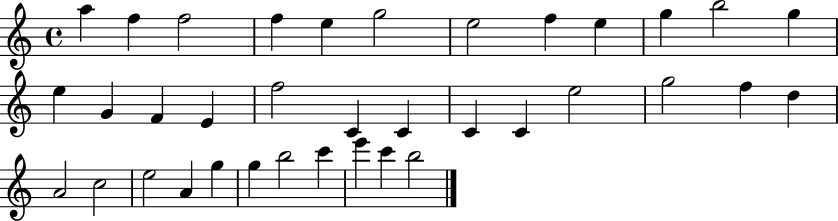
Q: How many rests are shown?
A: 0